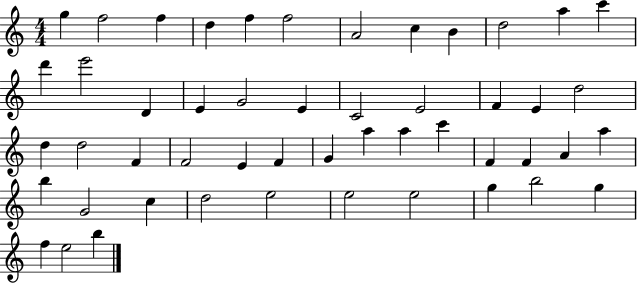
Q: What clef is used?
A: treble